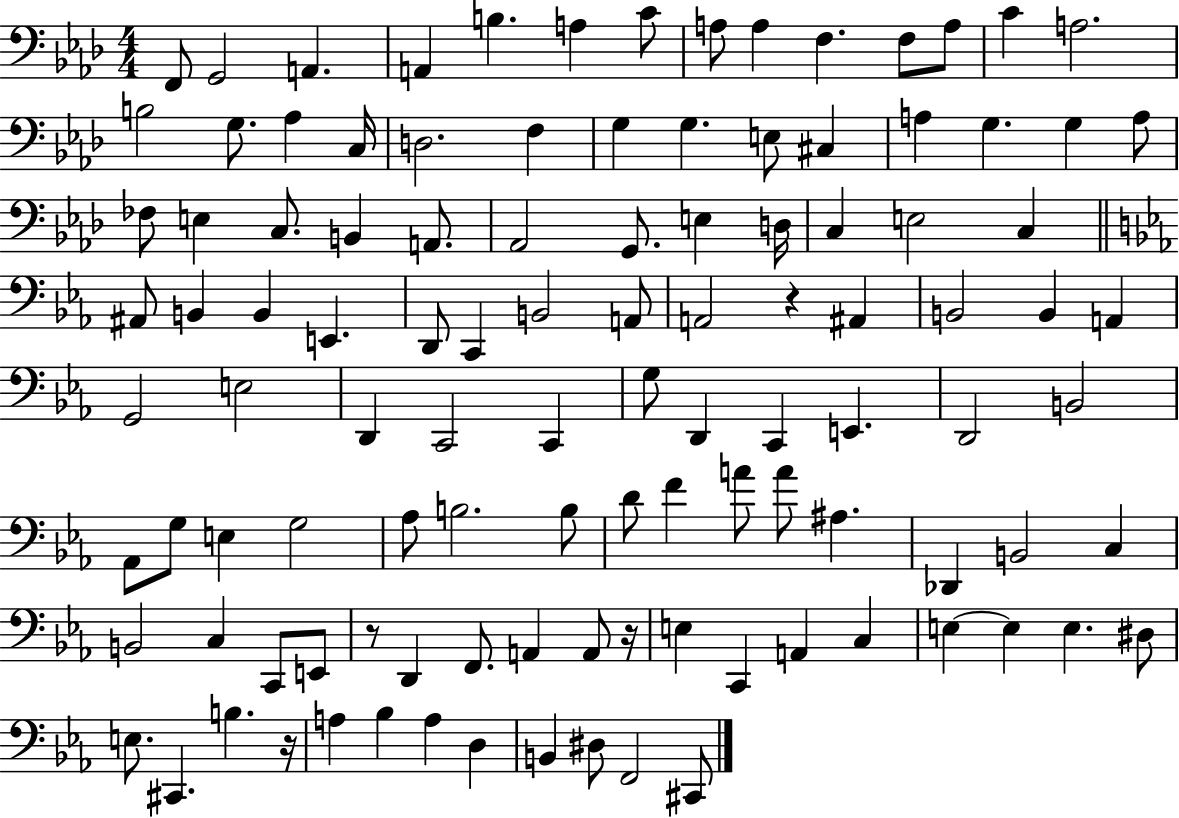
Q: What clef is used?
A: bass